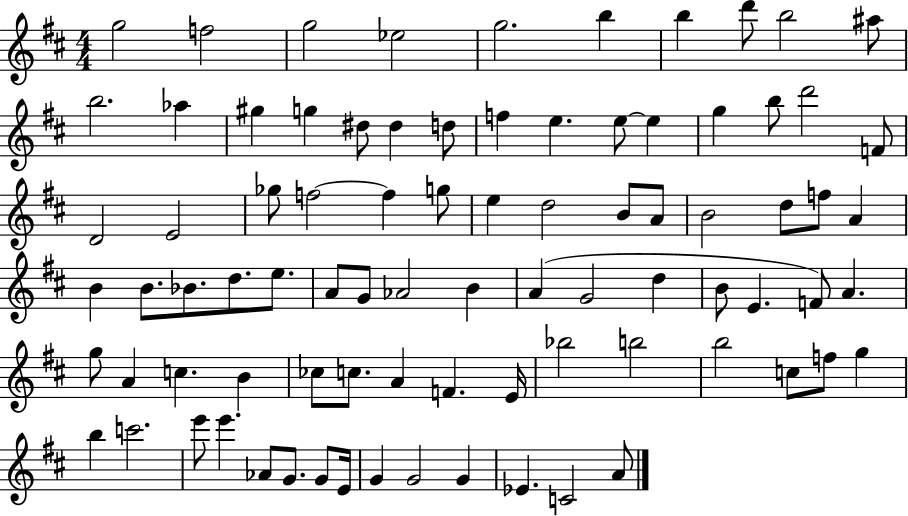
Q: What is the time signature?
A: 4/4